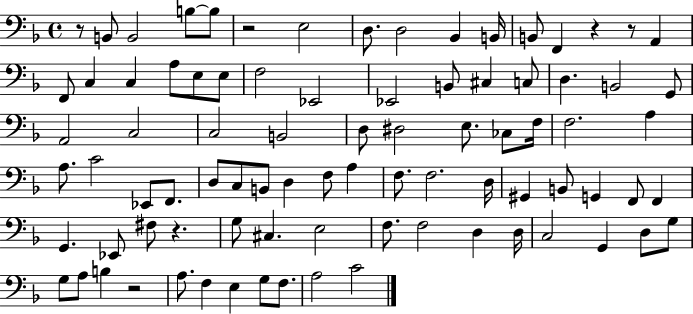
X:1
T:
M:C
L:1/8
K:F clef=bass
z =B,, =B,,4 =B,- =B, | z4 E,4 | D,3/2 D,4 B,,2 =B,,/2 | =B,, F,,2 z2 z A,,2 |
F,, C,2 C,2 A, E, E, | F,4 _E,,4 | _E,,4 =B,, ^C,2 =C, | D,3 =B,,4 G,, |
A,,4 C,4 | C,4 =B,,4 | D, ^D,4 E,3/2 _C, F,/2 | F,6 A,2 |
A,3/2 C4 _E,, F,,3/2 | D, C, =B,, D,2 F, A,2 | F,3/2 F,6 D,/2 | ^G,,2 =B,, =G,,2 F,, F,,2 |
G,,3 _E,, ^F, z3 | G, ^C,3 E,4 | F,3/2 F,4 D,2 D,/2 | C,4 G,,2 D, G, |
G, A, =B,2 z4 | A,3/2 F,2 E,2 G, F,3/2 | A,4 C4 |]